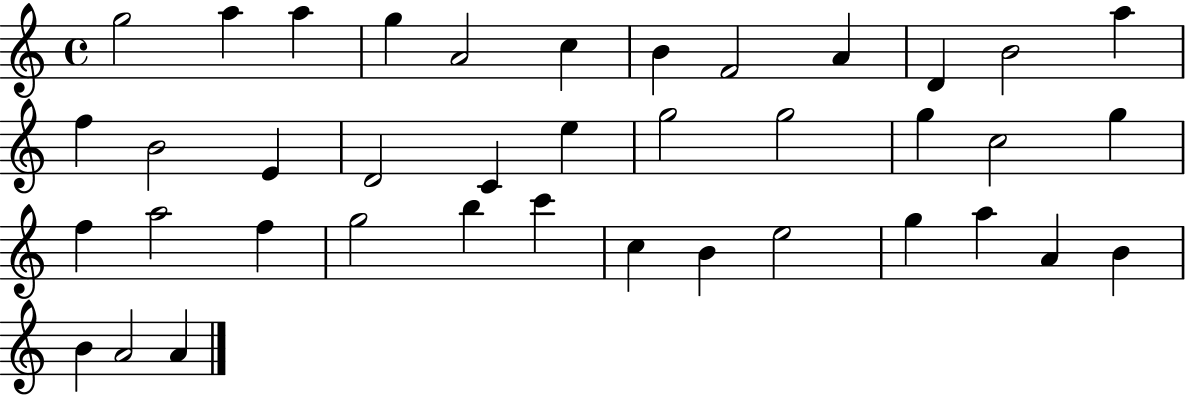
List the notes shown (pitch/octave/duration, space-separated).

G5/h A5/q A5/q G5/q A4/h C5/q B4/q F4/h A4/q D4/q B4/h A5/q F5/q B4/h E4/q D4/h C4/q E5/q G5/h G5/h G5/q C5/h G5/q F5/q A5/h F5/q G5/h B5/q C6/q C5/q B4/q E5/h G5/q A5/q A4/q B4/q B4/q A4/h A4/q